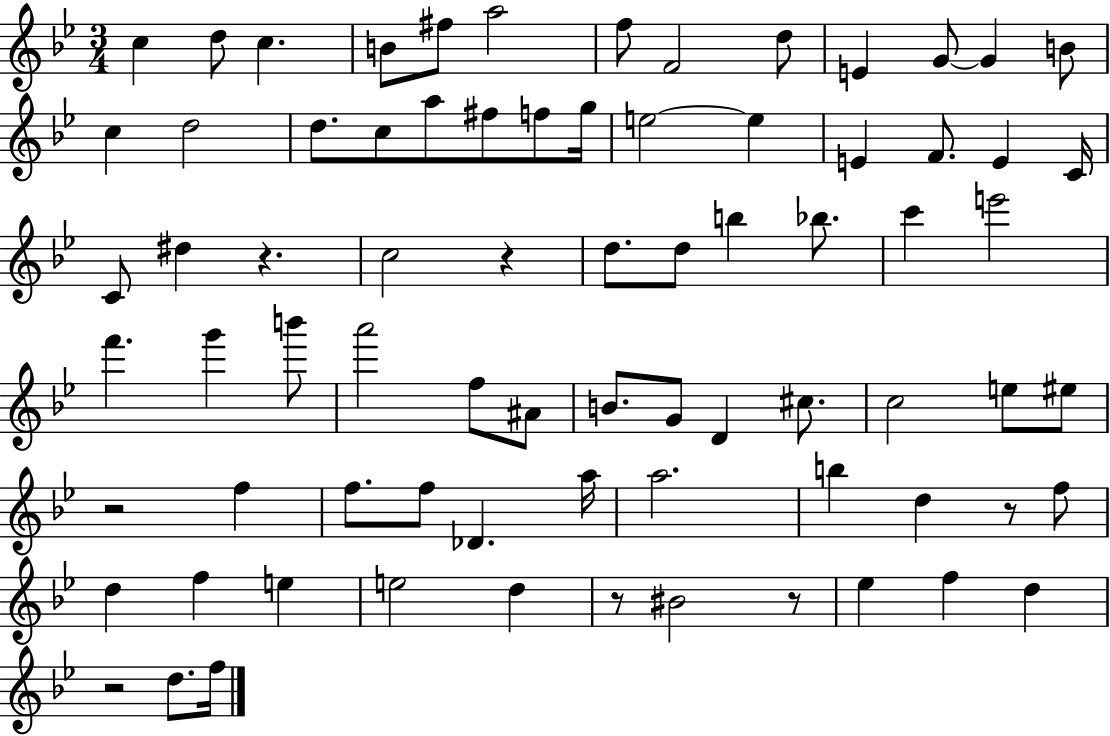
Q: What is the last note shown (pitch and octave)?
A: F5